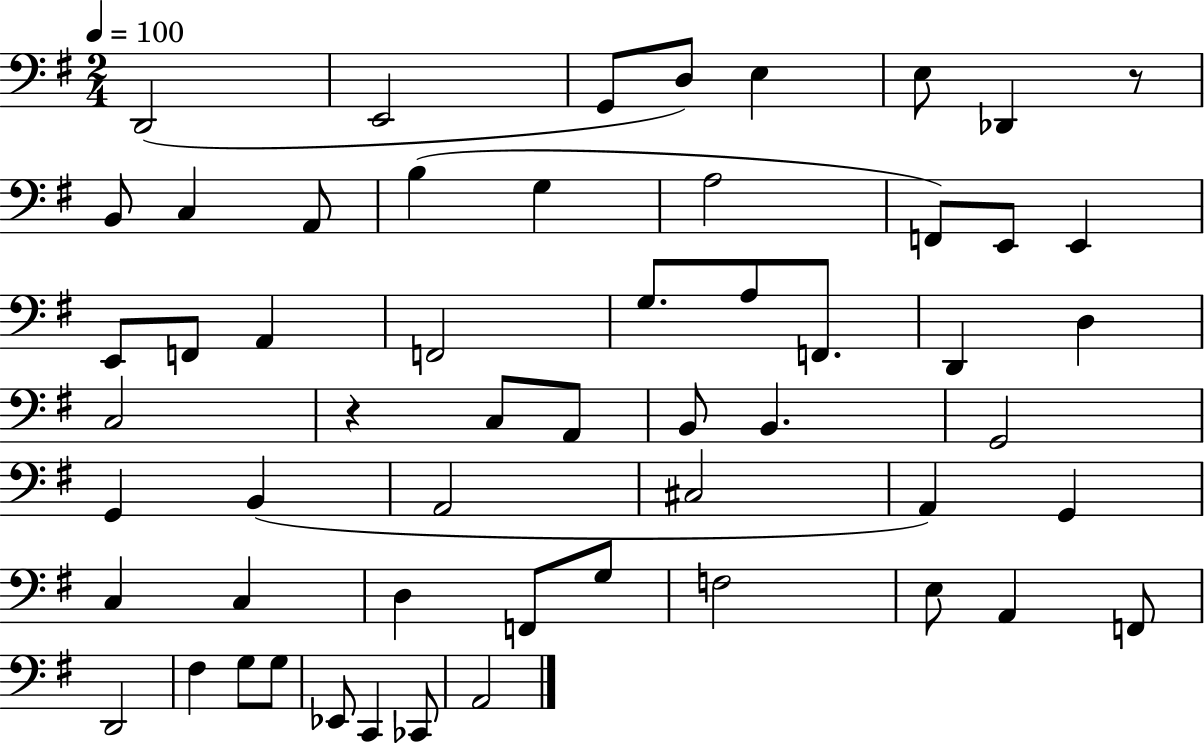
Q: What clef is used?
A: bass